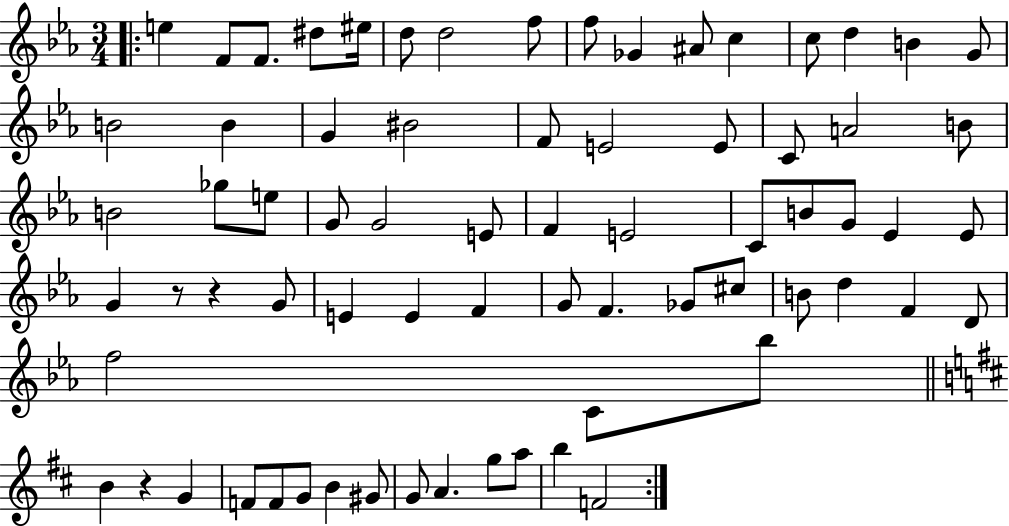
X:1
T:
M:3/4
L:1/8
K:Eb
|: =e2 F F3/2 ^d ^e/2 | d d4 f | f _G2 ^A c2 | c d2 =B2 G |
=B4 =B2 | G2 ^B4 | F =E4 =E | C =A4 =B |
=B4 _g =e | G G4 =E | F2 =E4 | C =B G E2 E |
G2 z z2 G | =E2 =E2 F2 | G F3 _G ^c | =B d2 F2 D |
f4 C b ||
K:D
B2 z2 G2 | =F =F G B2 ^G | G A3 g a | b2 =F4 :|